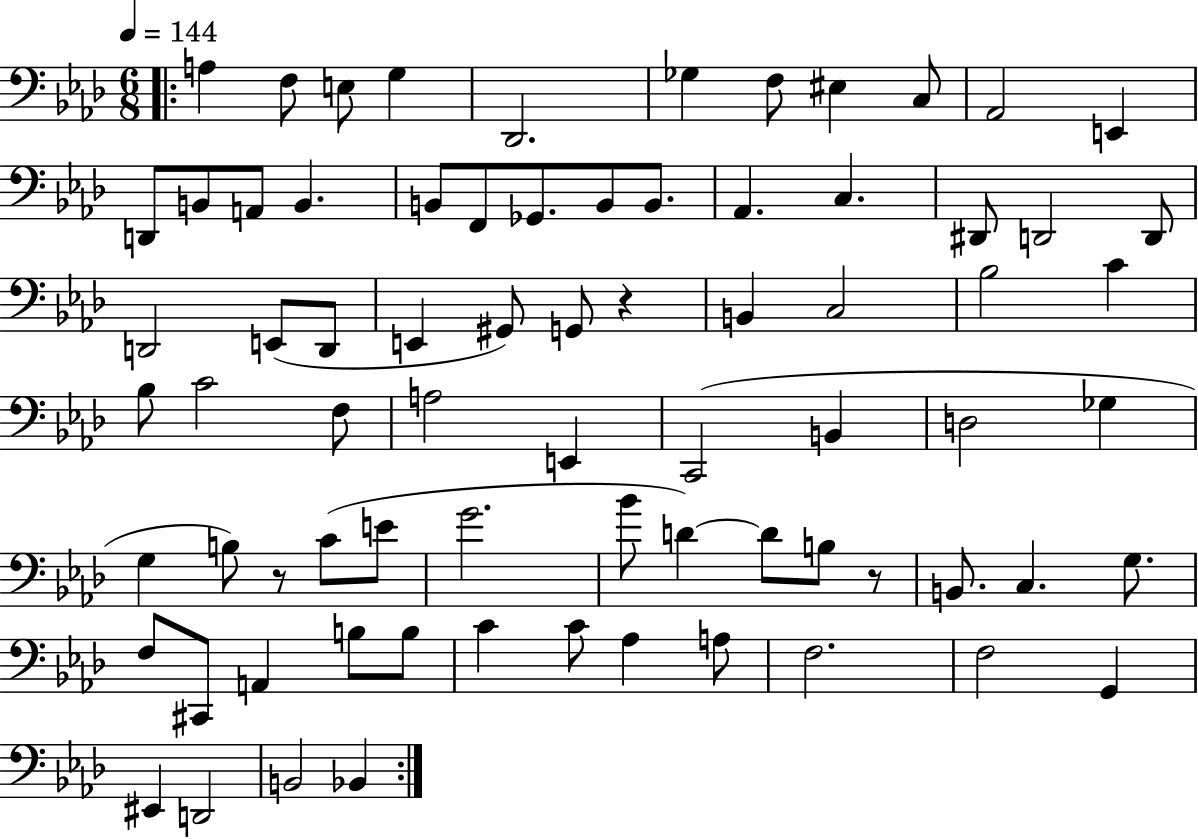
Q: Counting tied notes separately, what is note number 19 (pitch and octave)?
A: B2